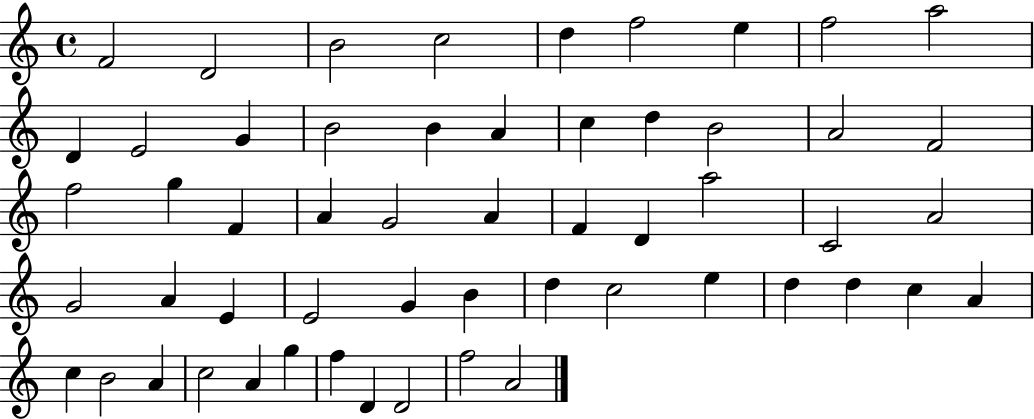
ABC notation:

X:1
T:
M:C
L:1/8
K:C
F4 D4 | B4 c4 | d2 f4 e2 | f4 a4 |
D2 E4 G2 | B4 B2 A2 | c2 d2 B4 | A4 F4 |
f4 g2 F2 | A2 G4 A2 | F2 D2 a4 | C4 A4 |
G4 A2 E2 | E4 G2 B2 | d2 c4 e2 | d2 d2 c2 A2 |
c2 B4 A2 | c4 A2 g2 | f2 D2 D4 | f4 A4 |]